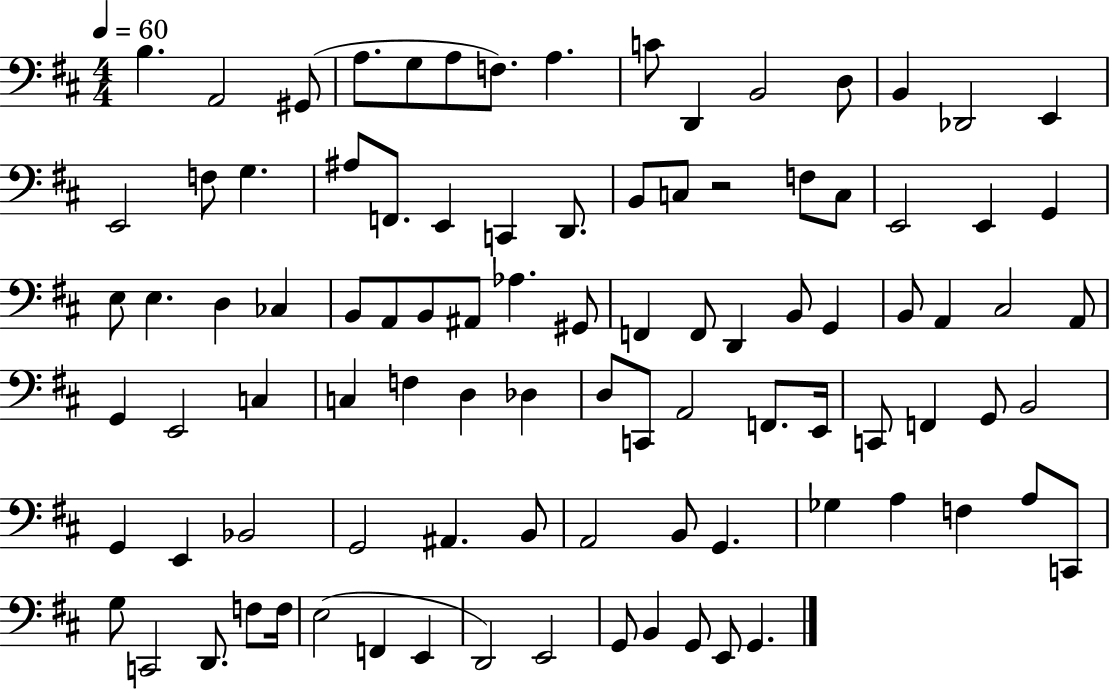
X:1
T:
M:4/4
L:1/8
Q:1/4=60
K:D clef=bass
B,3 A,,4 (^G,, | A,3/2 G, A, =F,3/2) A,3 | =C D,,2 B,,4 D, | B,,2 _D,,4 E,,2 |
E,,4 =F, G,3 | ^A, =F,,3/2 E,,2 =C,,2 D,,3/2 | B,, =C, z4 =F, =C, | E,,4 E,,2 G,,2 |
E, E,3 D,2 _C,2 | B,, A,, B,, ^A,, _A,3 ^G,, | =F,,2 =F,, D,,2 B,, G,,2 | B,, A,,2 C,4 A,, |
G,,2 E,,4 =C,2 | =C,2 =F,2 D,2 _D,2 | D, =C,, A,,4 =F,,3/2 E,,/2 | =C,, =F,,2 G,, B,,4 |
G,,2 E,,2 _B,,4 | G,,4 ^A,,3 B,, | A,,4 B,, G,,3 | _G,2 A,2 =F,2 A, =C,, |
G, =C,,4 D,,3/2 =F, =F,/2 | (E,4 =F,,2 E,,2 | D,,4) E,,4 | G,, B,,2 G,, E,, G,,3 |]